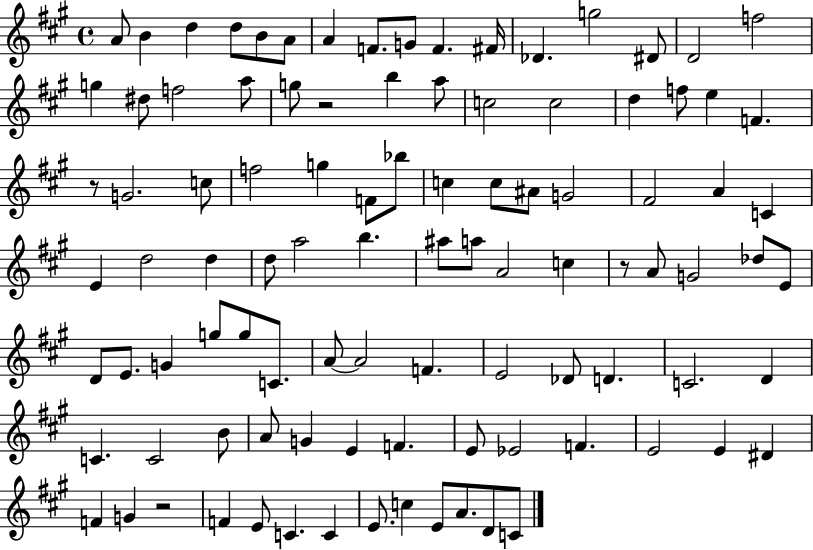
X:1
T:
M:C
L:1/8
K:A
A B2 d2 d B A | A2 =F3/2 =G =F3 ^F/2 | _D3 =g4 ^D | D4 =f4 |
=g2 ^d =f4 a | =g z4 b2 a | =c4 =c4 | d2 =f e2 =F3 |
z =G6 =c | =f4 =g2 =F _b | =c2 =c ^A =G4 | F4 A2 =C2 |
E2 d4 d2 | d a4 b3 | ^a =a =A4 =c2 | z A =G4 _d E |
D E3/2 =G2 =g =g =C3/2 | A- A4 =F3 | E4 _D =D3 | =C6 D2 |
=C3 =C4 B | A =G2 E2 =F3 | E _E4 =F3 | E4 E2 ^D2 |
=F2 =G2 z4 | =F2 E =C3 =C2 | E3/2 =c2 E A3/2 D =C |]